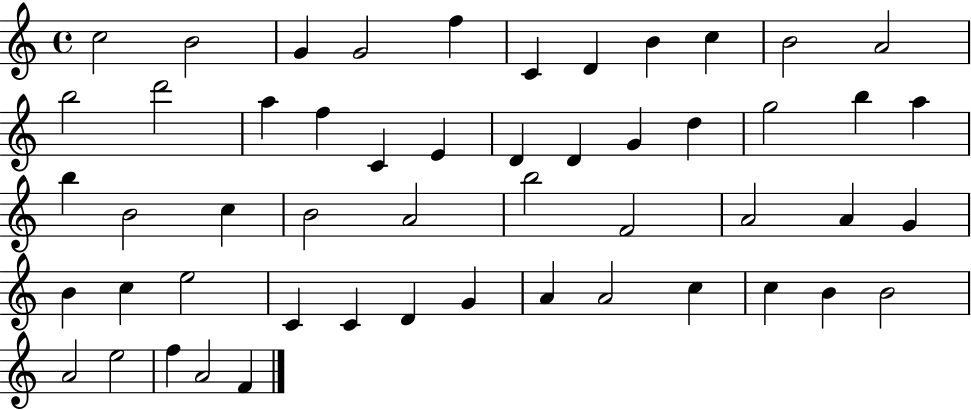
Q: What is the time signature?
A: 4/4